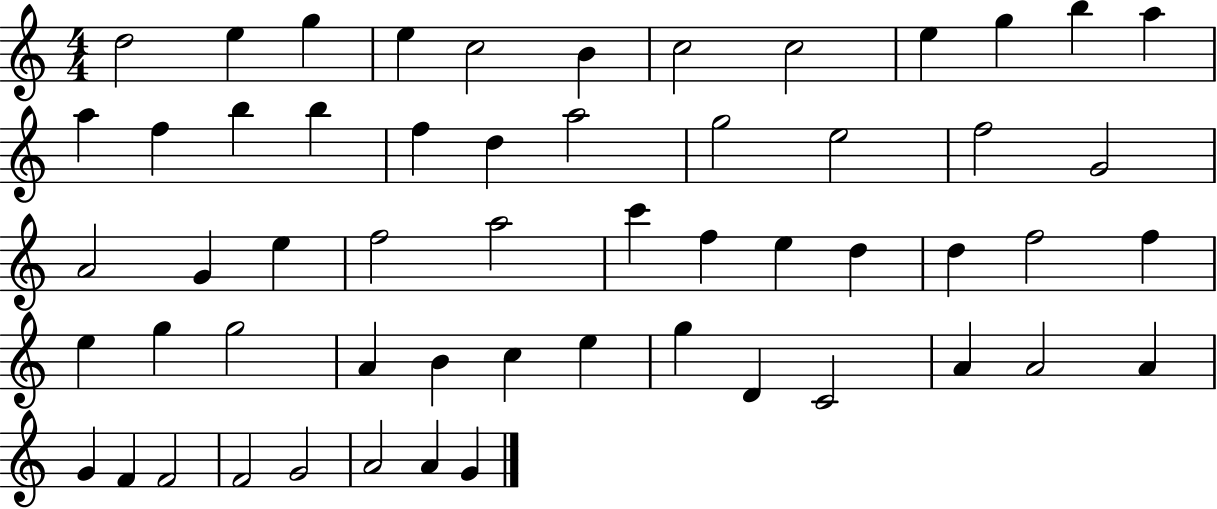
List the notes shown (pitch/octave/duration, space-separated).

D5/h E5/q G5/q E5/q C5/h B4/q C5/h C5/h E5/q G5/q B5/q A5/q A5/q F5/q B5/q B5/q F5/q D5/q A5/h G5/h E5/h F5/h G4/h A4/h G4/q E5/q F5/h A5/h C6/q F5/q E5/q D5/q D5/q F5/h F5/q E5/q G5/q G5/h A4/q B4/q C5/q E5/q G5/q D4/q C4/h A4/q A4/h A4/q G4/q F4/q F4/h F4/h G4/h A4/h A4/q G4/q